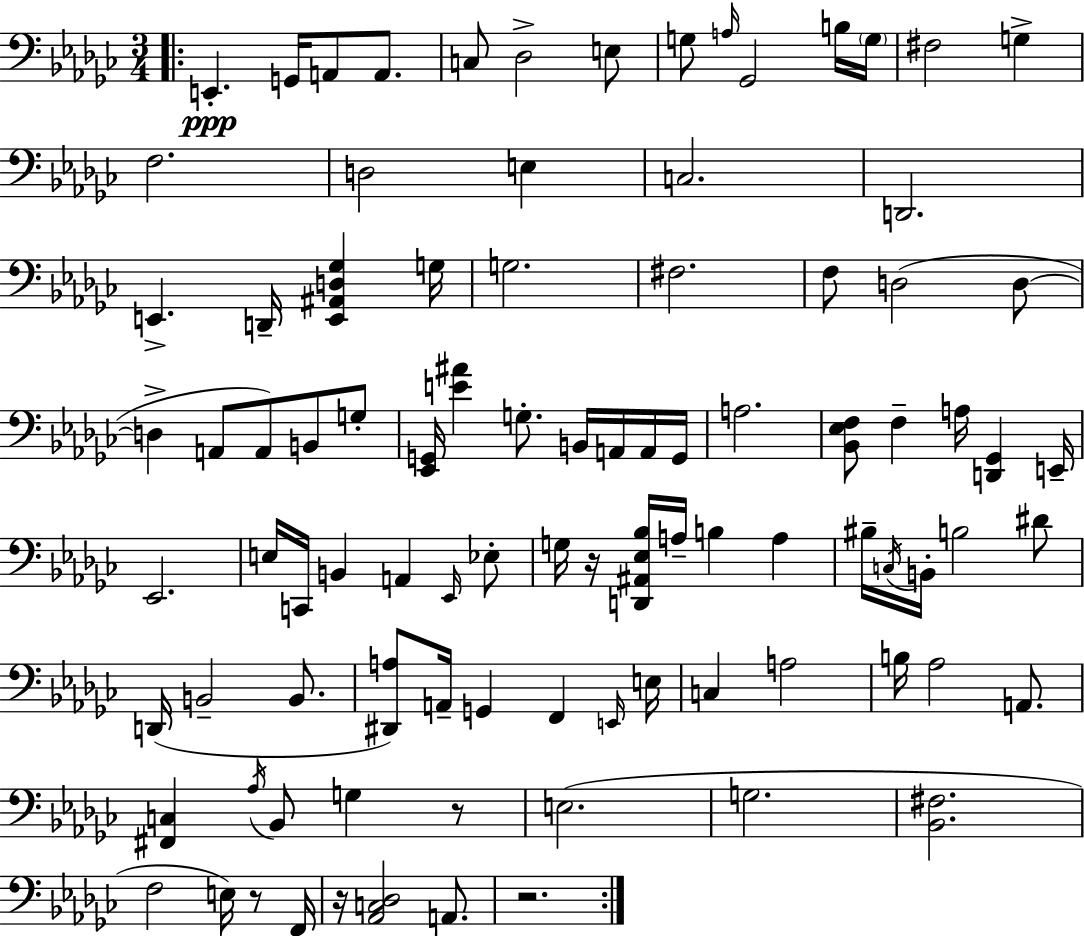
X:1
T:
M:3/4
L:1/8
K:Ebm clef=bass
|: !ppp!.=E,,3 =G,,/2 =A,, =A,,3/2 | =C, !accent!D,4 =E, | =G, {=A,/2} _G,,4 =B,/2 =G,/2 | ^F,4 !accent!=G,2 |
F,6 | =D,4 =E,2 | =C,6 | =D,,6 |
!accent!=E,,3 !tenuto!=D,,/2 [=E,,^A,,=D,G,]2 =G,/2 | =G,6 | ^F,6 | F, (=D,4 =D,- |
!accent!=D,2 =A,, =A,,) =B,, .=G, | [E,,=G,,]/2 [=E^A]2 .=G,3/2 =B,,/2 =A,,/2 =A,,/2 =G,,/2 | =A,6 | [B,,E,F,] !tenuto!F,2 =A,/2 [=D,,G,,]2 !tenuto!=E,,/2 |
E,,6 | =E,/2 =C,,/2 =B,,2 =A,,2 {_E,,/2} ._E, | =G,/2 z/2 [=D,,^A,,E,B,]/2 !tenuto!=A,/2 =B,2 =A,2 | !tenuto!^B,/2 {/=C,/2} .=B,,/2 =B,4 ^D |
(=D,,/2 !tenuto!=B,,4 =B,,3/2 | [^D,,=A,]) !tenuto!=A,,/2 =G,,2 F,,2 {=E,,/2} =E,/2 | =C,2 =A,4 | =B,/2 A,4 =A,,3/2 |
[^F,,=C,]2 {/A,/2} B,, =G,2 z | (=E,6 | =G,6 | [B,,^F,]6 |
F,4 =E,/2) z F,,/2 | z/2 [A,,=C,D,]4 =A,,3/2 | z6 :|